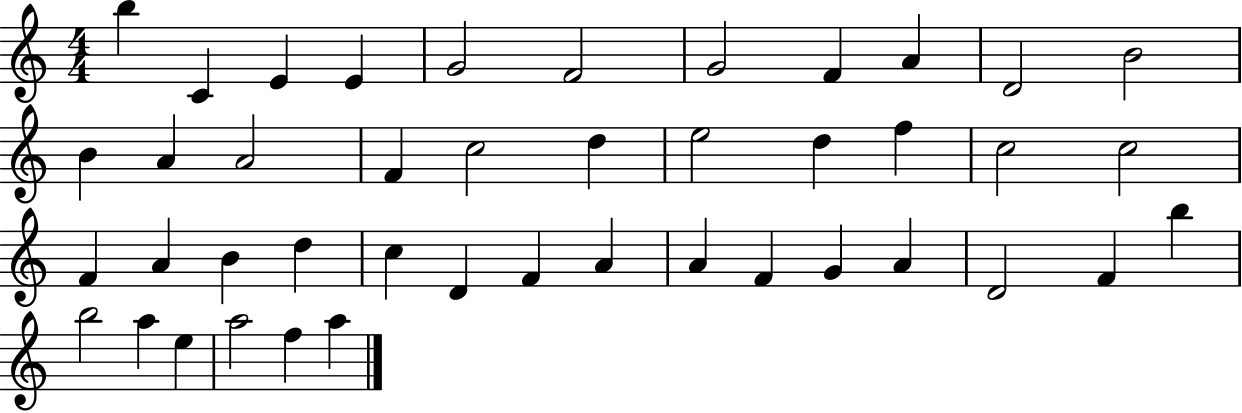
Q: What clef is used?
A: treble